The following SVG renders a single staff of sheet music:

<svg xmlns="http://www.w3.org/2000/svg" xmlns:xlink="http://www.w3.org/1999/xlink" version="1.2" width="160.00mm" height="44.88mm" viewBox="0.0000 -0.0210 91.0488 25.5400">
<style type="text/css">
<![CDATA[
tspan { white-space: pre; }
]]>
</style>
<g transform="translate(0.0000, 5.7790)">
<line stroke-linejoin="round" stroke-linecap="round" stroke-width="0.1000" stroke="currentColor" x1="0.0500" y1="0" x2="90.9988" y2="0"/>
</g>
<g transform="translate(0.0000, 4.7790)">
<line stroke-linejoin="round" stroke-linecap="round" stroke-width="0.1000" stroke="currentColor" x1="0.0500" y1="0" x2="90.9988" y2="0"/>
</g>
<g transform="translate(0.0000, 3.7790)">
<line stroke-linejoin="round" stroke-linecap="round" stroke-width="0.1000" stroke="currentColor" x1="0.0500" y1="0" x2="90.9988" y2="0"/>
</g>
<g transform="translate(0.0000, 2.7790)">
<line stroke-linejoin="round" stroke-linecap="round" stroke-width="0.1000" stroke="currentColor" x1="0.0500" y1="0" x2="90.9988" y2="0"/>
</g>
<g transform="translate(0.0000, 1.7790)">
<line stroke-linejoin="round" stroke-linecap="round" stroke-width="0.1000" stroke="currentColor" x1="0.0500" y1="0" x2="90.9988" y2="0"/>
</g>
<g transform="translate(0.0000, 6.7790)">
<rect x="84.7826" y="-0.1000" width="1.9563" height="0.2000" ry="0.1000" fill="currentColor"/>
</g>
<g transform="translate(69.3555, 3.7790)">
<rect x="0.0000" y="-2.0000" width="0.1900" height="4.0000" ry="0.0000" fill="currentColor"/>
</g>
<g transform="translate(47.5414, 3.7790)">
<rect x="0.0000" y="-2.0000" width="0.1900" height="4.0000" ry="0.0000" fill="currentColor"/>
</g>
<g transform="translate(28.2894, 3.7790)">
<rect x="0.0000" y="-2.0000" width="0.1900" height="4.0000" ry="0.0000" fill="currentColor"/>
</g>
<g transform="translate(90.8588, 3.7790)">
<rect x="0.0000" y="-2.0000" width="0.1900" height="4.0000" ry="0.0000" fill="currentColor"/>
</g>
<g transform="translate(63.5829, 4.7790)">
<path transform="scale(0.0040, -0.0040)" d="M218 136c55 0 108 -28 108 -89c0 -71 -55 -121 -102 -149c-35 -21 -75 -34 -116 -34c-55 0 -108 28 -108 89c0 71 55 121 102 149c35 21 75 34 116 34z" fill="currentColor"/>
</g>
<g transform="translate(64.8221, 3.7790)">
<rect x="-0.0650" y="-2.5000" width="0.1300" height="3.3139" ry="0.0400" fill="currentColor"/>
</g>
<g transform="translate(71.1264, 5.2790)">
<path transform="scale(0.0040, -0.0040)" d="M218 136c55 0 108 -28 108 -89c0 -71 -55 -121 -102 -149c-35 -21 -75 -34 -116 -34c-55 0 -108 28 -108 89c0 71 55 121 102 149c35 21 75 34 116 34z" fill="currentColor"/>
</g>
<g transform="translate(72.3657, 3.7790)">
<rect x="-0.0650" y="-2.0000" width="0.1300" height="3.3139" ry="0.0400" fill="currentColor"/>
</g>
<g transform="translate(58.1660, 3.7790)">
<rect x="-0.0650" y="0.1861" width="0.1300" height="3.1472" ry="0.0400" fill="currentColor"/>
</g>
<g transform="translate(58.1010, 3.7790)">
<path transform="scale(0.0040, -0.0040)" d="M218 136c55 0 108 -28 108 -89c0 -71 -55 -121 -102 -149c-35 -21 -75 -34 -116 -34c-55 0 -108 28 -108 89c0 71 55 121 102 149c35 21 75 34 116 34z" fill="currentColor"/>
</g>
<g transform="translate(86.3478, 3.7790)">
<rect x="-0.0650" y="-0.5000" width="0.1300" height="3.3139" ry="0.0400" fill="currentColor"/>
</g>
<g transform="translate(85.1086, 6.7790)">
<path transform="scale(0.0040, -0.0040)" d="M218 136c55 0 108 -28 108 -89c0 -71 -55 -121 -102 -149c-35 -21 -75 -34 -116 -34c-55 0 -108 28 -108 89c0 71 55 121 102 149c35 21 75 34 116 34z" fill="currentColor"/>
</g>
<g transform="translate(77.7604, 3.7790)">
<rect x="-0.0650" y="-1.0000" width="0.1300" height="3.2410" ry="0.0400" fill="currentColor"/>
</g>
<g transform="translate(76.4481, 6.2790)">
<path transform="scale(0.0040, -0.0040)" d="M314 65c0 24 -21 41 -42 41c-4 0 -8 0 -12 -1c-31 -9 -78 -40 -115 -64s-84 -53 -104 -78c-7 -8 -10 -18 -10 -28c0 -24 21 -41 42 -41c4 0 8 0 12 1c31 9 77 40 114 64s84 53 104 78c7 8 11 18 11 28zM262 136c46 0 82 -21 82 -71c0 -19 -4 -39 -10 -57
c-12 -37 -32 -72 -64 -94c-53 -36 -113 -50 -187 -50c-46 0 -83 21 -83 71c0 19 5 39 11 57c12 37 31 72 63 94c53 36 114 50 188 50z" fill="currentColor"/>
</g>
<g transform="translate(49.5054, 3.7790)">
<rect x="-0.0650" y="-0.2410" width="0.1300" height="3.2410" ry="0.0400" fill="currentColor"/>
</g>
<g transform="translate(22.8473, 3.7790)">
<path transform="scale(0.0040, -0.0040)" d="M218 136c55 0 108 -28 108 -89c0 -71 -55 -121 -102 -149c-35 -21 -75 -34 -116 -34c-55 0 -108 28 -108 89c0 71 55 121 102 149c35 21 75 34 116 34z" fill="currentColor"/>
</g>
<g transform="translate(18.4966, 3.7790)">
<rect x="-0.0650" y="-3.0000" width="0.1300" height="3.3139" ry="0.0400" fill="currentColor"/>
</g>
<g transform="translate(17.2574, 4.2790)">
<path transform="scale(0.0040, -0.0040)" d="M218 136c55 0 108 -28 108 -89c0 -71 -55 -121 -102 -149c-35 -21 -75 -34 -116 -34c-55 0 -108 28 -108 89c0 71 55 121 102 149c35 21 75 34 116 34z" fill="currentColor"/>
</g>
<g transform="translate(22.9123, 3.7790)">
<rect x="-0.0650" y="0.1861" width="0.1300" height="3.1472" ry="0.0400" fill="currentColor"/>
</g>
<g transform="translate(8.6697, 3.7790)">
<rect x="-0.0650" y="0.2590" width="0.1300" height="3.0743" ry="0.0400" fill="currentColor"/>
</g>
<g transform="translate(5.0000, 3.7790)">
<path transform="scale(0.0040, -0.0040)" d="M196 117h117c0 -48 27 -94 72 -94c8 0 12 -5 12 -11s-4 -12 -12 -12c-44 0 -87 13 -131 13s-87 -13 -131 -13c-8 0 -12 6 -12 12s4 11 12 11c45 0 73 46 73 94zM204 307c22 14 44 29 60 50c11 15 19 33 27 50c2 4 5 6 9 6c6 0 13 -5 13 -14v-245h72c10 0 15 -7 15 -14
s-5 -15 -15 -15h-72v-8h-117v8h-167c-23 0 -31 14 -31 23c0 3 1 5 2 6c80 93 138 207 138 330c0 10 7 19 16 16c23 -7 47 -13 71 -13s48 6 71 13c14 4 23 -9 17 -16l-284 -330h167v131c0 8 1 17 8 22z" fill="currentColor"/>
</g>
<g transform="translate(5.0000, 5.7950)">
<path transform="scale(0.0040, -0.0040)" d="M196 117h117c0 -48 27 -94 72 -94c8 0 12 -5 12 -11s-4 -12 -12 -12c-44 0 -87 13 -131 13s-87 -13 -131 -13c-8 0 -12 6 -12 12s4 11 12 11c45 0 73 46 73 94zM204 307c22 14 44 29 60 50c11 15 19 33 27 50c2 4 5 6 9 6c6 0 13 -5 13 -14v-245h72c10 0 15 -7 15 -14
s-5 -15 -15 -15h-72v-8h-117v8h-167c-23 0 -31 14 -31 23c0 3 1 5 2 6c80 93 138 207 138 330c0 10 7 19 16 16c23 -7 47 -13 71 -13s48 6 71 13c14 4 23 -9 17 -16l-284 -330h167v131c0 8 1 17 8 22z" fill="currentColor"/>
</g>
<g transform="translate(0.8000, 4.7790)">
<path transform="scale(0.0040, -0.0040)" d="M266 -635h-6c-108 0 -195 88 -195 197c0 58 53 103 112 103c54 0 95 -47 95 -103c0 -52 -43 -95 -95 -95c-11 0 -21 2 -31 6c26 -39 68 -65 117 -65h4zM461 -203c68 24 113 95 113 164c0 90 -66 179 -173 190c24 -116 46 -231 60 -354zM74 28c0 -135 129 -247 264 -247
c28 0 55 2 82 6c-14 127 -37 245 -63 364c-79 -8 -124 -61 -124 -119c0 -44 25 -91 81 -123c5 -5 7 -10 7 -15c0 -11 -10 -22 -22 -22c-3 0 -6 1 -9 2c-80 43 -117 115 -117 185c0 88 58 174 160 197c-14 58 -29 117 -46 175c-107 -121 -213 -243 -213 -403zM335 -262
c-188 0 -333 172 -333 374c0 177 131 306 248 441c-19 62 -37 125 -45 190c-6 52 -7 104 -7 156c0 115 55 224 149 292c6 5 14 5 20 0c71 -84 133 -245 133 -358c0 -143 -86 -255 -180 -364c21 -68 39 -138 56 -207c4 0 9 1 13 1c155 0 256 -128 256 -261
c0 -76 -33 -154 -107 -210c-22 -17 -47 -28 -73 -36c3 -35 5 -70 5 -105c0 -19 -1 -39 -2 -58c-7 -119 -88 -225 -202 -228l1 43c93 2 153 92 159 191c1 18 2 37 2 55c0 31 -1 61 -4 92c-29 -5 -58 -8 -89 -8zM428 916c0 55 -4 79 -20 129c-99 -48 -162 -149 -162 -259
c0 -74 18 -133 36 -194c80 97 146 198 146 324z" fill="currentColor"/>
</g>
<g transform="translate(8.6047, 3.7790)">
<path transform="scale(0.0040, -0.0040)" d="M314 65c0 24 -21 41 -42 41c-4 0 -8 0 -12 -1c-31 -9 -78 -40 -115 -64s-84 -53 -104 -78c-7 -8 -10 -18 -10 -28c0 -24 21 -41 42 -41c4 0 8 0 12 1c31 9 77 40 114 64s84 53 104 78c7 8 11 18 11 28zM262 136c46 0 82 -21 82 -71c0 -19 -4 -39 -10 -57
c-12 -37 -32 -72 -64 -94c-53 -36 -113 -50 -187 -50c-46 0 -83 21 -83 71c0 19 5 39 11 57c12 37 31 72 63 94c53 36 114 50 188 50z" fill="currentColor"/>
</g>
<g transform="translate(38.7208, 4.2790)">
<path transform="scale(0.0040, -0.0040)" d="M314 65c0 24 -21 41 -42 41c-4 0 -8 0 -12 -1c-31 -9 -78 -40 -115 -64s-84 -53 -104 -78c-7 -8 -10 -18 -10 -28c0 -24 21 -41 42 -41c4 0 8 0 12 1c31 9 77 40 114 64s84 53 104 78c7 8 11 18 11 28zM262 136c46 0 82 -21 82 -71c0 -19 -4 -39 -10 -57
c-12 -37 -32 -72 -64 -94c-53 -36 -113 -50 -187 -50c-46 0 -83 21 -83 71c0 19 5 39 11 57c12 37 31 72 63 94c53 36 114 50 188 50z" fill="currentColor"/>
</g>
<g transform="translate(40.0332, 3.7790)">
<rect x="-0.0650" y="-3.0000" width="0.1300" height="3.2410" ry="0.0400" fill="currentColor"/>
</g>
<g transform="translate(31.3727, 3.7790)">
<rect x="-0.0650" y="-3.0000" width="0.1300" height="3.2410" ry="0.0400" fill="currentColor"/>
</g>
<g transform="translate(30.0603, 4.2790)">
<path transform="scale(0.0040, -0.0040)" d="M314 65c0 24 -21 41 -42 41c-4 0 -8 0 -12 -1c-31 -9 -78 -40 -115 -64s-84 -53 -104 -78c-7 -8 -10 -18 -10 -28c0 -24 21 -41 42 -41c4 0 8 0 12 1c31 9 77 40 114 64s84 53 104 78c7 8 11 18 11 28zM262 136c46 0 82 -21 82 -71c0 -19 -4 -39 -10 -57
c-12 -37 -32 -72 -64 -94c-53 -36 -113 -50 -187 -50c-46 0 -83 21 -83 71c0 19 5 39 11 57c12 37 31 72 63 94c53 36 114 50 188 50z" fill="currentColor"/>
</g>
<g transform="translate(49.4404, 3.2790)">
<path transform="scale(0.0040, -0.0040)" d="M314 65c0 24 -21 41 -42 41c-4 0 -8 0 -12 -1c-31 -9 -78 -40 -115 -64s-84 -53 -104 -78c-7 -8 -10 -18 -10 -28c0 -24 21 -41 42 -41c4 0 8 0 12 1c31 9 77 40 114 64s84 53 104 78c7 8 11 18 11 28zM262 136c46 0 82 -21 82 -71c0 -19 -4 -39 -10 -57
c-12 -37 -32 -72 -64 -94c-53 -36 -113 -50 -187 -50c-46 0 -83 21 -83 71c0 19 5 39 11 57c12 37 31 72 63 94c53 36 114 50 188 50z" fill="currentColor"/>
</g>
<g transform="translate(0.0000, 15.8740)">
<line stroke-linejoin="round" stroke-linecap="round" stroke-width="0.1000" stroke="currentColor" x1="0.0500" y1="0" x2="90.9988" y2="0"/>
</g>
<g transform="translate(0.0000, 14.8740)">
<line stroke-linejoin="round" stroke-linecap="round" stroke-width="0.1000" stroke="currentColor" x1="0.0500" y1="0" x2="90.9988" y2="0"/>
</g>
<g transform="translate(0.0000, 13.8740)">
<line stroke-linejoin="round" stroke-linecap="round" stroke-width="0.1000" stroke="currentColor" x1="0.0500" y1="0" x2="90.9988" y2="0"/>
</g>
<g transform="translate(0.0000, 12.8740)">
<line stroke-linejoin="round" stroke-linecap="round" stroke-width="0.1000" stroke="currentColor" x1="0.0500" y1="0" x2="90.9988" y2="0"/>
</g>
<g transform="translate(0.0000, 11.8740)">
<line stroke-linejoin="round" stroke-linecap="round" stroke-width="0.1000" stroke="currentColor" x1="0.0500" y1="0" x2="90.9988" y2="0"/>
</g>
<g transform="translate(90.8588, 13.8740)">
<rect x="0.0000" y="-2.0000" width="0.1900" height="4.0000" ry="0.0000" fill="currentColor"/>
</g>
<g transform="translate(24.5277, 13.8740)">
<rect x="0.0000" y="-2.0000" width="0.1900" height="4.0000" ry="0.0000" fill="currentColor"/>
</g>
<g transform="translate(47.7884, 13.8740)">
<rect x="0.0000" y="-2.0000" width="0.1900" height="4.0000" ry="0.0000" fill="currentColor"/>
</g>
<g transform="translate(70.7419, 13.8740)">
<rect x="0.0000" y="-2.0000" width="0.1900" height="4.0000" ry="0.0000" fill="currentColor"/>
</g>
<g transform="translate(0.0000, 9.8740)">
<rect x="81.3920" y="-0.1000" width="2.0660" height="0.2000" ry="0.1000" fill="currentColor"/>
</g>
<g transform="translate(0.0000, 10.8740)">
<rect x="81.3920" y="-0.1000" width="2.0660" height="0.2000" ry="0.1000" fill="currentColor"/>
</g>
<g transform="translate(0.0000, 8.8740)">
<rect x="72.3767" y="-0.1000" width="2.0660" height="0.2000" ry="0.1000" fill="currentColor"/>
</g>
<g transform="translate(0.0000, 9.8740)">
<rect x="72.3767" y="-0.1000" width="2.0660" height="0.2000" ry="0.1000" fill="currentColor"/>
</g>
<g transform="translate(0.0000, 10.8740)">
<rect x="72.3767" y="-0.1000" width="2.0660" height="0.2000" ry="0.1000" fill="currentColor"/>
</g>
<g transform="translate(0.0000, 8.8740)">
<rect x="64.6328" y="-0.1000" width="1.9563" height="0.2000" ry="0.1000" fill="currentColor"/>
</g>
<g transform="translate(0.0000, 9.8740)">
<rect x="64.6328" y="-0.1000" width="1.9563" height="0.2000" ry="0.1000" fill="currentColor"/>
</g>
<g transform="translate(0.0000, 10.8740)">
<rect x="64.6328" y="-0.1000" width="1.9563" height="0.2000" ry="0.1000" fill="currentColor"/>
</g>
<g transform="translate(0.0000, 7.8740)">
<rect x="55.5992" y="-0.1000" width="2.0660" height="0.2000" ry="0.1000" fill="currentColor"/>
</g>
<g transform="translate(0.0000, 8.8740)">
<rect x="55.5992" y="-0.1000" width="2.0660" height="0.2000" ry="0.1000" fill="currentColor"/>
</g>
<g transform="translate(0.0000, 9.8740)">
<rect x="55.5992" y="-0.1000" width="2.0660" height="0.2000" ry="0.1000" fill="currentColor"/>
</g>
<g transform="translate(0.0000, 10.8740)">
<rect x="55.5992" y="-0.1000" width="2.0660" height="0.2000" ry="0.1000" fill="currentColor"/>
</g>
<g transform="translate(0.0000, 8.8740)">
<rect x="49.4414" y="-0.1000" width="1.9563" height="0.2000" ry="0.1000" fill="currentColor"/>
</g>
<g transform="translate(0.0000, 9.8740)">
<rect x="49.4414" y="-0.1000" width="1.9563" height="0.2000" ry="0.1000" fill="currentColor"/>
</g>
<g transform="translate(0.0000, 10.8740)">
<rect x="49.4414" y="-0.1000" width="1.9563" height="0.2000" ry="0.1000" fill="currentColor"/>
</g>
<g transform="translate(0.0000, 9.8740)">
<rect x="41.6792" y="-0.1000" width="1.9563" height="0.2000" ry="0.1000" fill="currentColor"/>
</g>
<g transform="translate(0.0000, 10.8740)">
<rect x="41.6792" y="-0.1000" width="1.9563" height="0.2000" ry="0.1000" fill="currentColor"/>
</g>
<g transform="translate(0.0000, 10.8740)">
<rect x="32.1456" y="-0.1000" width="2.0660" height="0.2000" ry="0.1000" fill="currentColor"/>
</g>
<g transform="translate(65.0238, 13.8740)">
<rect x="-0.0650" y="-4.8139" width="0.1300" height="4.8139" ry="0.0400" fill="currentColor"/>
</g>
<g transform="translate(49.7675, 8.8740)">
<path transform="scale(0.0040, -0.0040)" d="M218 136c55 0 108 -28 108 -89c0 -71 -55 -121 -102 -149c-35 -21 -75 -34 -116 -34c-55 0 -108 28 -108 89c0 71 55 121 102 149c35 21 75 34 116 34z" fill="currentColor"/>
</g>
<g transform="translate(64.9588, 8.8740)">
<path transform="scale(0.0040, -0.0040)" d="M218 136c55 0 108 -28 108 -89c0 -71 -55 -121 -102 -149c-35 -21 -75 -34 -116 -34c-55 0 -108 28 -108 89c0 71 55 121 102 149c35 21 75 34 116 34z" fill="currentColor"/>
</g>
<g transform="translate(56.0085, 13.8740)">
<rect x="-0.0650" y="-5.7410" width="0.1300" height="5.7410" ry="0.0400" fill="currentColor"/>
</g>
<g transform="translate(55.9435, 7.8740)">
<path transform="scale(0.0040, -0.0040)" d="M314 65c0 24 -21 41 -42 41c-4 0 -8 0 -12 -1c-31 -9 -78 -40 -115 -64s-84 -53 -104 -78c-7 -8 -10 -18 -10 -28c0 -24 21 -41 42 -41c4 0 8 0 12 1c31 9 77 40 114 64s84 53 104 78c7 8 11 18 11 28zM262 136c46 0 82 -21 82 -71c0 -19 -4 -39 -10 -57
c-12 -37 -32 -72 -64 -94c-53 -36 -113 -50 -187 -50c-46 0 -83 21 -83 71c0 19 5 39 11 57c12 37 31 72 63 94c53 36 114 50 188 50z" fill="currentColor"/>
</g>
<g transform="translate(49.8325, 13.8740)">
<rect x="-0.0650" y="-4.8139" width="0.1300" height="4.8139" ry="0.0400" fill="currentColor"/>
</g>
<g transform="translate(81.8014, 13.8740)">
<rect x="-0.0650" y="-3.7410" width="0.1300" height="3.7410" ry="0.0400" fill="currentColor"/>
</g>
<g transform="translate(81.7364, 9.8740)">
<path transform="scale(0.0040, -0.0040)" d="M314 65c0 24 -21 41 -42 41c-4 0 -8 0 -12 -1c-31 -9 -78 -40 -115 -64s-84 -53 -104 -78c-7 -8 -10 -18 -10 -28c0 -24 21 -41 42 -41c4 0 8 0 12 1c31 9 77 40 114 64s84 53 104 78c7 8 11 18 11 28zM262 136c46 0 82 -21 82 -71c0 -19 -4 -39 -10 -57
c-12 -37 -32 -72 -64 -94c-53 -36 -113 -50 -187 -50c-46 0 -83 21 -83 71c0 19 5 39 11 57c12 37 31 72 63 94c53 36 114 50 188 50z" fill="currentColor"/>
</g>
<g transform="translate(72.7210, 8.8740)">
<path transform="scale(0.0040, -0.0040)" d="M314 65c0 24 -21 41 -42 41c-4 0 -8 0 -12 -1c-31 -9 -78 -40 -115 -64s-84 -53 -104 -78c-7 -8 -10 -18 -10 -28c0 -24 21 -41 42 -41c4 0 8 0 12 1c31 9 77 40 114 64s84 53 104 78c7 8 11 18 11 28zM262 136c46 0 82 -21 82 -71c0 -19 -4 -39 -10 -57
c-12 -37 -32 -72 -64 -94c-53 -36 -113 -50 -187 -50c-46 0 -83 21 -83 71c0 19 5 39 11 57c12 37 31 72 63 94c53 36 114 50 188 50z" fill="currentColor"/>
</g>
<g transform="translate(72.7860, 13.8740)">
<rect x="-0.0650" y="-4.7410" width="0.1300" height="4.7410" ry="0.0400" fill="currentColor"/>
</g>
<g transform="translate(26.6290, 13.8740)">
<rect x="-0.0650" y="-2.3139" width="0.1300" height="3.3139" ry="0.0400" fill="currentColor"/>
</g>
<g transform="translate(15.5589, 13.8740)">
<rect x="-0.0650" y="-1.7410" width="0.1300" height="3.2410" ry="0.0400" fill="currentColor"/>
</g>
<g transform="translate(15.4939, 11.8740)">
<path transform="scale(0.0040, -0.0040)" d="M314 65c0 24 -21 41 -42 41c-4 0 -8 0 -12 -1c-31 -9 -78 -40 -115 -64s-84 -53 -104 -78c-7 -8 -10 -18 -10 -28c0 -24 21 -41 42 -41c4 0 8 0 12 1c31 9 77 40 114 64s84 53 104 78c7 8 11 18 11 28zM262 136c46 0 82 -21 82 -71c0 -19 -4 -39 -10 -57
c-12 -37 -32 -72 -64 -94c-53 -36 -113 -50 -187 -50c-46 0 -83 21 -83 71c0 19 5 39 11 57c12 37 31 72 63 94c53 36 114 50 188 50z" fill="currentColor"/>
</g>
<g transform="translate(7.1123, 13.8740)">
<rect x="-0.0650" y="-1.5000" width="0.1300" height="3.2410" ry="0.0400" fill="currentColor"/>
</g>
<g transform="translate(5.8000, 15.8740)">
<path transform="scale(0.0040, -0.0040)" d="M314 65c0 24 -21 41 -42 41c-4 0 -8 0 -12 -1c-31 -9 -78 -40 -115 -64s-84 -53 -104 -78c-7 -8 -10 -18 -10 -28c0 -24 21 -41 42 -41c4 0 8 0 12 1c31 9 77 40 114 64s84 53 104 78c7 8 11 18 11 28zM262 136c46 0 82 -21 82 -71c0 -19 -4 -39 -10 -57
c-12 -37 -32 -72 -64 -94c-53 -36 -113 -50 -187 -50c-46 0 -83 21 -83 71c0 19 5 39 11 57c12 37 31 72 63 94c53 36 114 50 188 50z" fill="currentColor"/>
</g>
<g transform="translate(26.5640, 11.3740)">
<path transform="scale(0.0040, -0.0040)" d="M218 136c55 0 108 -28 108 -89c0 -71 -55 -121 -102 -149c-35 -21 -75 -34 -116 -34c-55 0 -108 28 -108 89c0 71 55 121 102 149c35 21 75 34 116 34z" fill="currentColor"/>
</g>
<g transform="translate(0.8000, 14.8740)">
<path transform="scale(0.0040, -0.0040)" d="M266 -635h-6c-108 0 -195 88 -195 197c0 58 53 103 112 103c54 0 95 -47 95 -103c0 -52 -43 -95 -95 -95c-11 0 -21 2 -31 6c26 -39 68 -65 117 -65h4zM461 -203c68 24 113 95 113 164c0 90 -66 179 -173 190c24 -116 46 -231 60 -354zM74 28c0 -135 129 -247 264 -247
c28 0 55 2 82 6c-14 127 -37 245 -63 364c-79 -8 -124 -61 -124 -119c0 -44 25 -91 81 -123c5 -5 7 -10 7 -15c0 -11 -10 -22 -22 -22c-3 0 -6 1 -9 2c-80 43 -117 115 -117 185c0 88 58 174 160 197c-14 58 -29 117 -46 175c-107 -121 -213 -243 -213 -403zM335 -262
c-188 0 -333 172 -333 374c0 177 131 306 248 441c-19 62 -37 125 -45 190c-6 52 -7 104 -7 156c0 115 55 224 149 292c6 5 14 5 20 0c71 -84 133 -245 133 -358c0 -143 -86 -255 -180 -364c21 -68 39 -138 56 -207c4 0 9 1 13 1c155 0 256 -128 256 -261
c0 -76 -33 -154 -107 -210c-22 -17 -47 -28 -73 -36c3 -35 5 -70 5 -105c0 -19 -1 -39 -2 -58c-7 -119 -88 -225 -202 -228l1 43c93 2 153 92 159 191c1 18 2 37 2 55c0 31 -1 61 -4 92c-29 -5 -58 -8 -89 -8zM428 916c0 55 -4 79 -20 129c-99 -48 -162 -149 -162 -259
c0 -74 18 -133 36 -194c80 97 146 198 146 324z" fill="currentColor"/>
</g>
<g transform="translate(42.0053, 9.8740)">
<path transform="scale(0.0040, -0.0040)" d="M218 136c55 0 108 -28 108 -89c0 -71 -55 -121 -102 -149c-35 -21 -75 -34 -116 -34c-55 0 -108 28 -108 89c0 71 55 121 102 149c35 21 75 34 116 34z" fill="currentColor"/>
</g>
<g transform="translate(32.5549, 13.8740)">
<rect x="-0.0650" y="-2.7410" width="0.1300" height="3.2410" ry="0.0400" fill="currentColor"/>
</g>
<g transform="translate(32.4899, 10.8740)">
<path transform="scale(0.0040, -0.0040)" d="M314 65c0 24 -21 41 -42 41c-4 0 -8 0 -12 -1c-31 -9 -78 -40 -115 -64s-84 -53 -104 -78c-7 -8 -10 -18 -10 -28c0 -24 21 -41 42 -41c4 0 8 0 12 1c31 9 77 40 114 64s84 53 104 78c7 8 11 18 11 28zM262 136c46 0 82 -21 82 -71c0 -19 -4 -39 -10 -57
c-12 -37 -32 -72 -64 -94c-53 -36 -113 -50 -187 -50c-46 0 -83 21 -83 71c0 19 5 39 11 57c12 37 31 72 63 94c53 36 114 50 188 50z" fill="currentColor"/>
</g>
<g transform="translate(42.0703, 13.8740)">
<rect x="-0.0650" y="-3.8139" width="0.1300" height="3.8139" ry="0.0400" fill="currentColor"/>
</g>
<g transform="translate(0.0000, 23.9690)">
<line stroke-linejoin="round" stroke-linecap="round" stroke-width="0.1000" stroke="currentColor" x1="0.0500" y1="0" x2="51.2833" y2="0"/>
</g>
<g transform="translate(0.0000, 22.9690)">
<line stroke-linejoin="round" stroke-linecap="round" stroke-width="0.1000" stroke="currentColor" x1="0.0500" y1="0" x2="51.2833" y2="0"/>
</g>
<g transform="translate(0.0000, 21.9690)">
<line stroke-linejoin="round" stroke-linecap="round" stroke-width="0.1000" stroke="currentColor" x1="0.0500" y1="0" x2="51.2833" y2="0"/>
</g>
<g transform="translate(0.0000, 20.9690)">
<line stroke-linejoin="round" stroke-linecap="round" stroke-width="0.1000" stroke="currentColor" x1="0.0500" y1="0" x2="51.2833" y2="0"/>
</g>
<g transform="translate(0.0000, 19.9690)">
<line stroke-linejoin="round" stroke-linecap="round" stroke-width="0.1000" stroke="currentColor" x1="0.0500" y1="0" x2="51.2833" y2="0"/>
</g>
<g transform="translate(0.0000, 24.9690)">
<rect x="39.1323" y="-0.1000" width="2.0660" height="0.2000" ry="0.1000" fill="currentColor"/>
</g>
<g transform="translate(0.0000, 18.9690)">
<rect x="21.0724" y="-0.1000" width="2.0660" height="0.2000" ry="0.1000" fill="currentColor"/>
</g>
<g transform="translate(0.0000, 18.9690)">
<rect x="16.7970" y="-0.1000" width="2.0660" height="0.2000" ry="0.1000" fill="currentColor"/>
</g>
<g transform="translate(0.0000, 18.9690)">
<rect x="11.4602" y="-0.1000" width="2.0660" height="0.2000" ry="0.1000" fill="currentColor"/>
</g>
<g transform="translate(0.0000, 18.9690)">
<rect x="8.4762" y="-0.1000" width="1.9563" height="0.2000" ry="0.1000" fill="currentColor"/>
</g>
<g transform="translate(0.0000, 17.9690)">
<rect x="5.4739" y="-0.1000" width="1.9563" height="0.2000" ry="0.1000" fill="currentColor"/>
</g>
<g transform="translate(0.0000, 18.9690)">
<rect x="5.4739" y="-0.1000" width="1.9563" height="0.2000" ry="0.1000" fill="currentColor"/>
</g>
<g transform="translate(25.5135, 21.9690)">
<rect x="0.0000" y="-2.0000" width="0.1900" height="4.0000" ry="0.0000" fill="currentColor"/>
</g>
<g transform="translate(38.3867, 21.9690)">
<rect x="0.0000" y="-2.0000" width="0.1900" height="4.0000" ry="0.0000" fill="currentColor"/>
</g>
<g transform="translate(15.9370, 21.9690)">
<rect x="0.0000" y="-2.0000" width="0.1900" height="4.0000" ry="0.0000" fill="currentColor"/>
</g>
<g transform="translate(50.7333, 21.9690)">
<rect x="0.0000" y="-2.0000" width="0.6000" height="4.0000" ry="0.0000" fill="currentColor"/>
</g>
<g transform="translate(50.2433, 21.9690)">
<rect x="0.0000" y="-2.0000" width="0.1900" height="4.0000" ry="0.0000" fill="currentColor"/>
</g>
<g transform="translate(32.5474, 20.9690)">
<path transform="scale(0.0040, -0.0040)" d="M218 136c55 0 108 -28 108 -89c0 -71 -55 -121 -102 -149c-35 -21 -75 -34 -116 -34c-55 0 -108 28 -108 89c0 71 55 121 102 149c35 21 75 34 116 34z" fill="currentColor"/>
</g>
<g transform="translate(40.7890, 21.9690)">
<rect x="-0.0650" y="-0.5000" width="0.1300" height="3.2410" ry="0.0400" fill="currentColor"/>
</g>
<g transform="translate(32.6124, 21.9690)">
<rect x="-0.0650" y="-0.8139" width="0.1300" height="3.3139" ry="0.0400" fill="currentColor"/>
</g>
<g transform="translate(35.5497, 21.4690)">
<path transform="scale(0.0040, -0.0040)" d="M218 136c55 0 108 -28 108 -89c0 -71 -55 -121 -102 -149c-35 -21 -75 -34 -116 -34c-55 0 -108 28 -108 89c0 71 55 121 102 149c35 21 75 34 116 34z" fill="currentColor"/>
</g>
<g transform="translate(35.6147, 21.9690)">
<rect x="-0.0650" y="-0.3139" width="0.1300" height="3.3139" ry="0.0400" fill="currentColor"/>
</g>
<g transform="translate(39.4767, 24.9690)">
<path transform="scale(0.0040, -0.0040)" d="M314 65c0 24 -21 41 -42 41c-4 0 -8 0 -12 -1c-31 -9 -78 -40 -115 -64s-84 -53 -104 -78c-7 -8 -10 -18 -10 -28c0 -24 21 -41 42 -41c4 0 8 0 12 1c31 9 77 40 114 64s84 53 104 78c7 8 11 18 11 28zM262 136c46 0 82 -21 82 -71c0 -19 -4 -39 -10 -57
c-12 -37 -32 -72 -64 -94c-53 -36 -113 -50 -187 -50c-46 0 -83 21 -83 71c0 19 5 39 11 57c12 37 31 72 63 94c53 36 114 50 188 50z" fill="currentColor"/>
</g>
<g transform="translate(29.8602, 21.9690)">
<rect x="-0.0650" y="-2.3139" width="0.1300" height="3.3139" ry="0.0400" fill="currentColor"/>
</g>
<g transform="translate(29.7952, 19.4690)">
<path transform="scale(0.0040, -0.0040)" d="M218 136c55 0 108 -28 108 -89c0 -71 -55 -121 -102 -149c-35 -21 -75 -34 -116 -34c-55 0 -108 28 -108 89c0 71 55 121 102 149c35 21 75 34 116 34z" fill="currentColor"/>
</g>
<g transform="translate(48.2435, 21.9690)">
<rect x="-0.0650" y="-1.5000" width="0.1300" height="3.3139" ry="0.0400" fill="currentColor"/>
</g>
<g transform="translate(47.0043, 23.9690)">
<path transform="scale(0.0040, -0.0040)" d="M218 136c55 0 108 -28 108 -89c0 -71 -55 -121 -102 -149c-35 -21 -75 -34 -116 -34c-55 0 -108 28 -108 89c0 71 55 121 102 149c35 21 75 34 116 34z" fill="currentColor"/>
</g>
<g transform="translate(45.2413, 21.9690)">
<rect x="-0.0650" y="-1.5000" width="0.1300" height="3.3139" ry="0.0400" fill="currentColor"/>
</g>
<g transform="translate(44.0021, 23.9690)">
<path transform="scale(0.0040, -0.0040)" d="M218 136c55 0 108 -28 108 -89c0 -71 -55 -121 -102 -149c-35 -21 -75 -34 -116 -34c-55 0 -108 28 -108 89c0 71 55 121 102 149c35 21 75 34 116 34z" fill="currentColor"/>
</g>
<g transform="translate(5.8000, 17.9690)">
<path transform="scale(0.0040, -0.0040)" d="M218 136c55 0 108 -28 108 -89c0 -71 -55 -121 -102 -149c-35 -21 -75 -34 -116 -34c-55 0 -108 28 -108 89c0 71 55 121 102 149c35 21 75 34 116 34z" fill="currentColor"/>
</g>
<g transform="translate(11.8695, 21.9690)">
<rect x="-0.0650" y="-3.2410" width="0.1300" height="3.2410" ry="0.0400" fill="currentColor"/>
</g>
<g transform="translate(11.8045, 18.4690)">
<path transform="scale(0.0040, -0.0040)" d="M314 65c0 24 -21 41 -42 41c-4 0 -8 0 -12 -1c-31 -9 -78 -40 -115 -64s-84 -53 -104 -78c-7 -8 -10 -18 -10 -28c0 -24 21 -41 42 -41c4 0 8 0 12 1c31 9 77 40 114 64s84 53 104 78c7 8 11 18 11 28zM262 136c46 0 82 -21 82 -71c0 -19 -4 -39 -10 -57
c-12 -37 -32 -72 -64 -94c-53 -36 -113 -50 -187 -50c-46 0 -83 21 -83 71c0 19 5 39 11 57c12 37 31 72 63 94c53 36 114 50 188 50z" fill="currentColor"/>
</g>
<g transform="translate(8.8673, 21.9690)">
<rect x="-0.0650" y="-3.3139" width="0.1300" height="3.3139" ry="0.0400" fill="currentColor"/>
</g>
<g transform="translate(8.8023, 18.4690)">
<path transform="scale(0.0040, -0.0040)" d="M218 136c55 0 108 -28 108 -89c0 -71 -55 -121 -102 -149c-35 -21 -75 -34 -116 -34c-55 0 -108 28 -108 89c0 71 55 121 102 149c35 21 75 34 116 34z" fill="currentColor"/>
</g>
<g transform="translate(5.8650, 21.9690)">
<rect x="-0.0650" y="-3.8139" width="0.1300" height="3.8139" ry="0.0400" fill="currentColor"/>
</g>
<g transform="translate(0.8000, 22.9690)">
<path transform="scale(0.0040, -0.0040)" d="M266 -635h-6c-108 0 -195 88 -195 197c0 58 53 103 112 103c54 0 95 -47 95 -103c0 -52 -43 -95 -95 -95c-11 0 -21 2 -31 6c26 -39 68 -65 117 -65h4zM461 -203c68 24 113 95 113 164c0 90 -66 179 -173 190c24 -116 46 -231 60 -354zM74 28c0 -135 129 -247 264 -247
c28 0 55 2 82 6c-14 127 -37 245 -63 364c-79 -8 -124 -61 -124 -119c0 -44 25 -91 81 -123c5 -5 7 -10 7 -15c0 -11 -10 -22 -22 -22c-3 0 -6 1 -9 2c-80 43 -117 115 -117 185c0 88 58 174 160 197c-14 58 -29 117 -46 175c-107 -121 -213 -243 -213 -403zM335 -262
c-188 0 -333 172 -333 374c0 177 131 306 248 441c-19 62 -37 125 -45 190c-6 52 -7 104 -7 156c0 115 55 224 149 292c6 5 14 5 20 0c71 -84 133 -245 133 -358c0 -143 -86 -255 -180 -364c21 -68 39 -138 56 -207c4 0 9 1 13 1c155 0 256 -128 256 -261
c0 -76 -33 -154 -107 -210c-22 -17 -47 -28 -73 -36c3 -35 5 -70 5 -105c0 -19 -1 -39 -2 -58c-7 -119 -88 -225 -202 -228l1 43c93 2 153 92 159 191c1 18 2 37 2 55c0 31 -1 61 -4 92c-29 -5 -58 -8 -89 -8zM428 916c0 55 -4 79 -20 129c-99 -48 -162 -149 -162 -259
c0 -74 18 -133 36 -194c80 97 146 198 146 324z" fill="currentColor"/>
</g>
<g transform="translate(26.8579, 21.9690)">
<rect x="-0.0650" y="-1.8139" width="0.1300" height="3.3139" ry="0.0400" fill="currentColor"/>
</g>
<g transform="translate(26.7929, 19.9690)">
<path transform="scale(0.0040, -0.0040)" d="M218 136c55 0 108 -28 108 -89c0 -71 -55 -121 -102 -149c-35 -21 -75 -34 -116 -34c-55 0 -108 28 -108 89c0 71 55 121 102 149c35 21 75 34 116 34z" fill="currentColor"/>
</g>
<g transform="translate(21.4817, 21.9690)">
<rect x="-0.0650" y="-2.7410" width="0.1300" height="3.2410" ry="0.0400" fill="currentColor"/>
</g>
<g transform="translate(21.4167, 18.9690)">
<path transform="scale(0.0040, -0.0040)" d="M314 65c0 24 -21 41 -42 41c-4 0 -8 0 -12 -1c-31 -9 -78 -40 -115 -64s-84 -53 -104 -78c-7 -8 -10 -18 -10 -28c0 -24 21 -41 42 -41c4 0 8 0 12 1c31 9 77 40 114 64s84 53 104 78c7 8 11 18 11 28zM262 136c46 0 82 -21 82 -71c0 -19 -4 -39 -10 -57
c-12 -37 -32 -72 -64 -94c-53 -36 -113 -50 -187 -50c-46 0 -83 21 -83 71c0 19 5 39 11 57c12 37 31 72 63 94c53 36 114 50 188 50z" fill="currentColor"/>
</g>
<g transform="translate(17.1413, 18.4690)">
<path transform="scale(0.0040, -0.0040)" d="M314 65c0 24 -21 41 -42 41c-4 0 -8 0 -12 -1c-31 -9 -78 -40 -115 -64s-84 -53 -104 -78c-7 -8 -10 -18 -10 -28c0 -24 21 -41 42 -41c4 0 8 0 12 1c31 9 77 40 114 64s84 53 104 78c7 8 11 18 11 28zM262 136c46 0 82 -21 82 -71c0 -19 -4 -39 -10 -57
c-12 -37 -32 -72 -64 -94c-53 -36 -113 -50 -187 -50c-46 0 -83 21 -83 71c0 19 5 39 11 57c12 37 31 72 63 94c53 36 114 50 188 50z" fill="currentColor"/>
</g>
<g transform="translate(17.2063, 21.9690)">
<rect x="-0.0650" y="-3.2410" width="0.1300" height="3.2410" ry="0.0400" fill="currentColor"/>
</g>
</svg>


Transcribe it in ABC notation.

X:1
T:
M:4/4
L:1/8
K:C
B4 A2 B2 | A4 A4 | c4 B2 G2 | F2 D4 C2 |
E4 f4 | g2 a4 c'2 | e'2 g'4 e'2 | e'4 c'4 |
c'2 b2 b4 | b4 a4 | f2 g2 d2 c2 | C4 E2 E2 |]